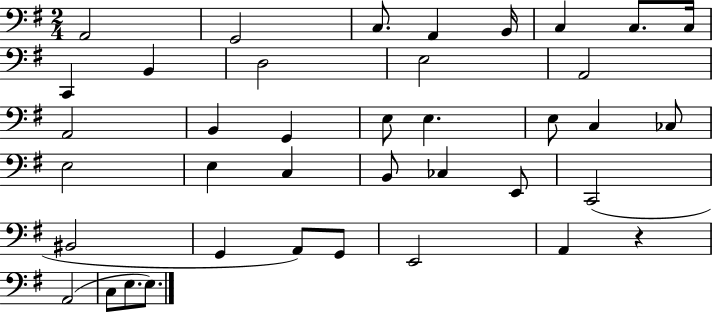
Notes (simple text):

A2/h G2/h C3/e. A2/q B2/s C3/q C3/e. C3/s C2/q B2/q D3/h E3/h A2/h A2/h B2/q G2/q E3/e E3/q. E3/e C3/q Cb3/e E3/h E3/q C3/q B2/e Cb3/q E2/e C2/h B#2/h G2/q A2/e G2/e E2/h A2/q R/q A2/h C3/e E3/e. E3/e.